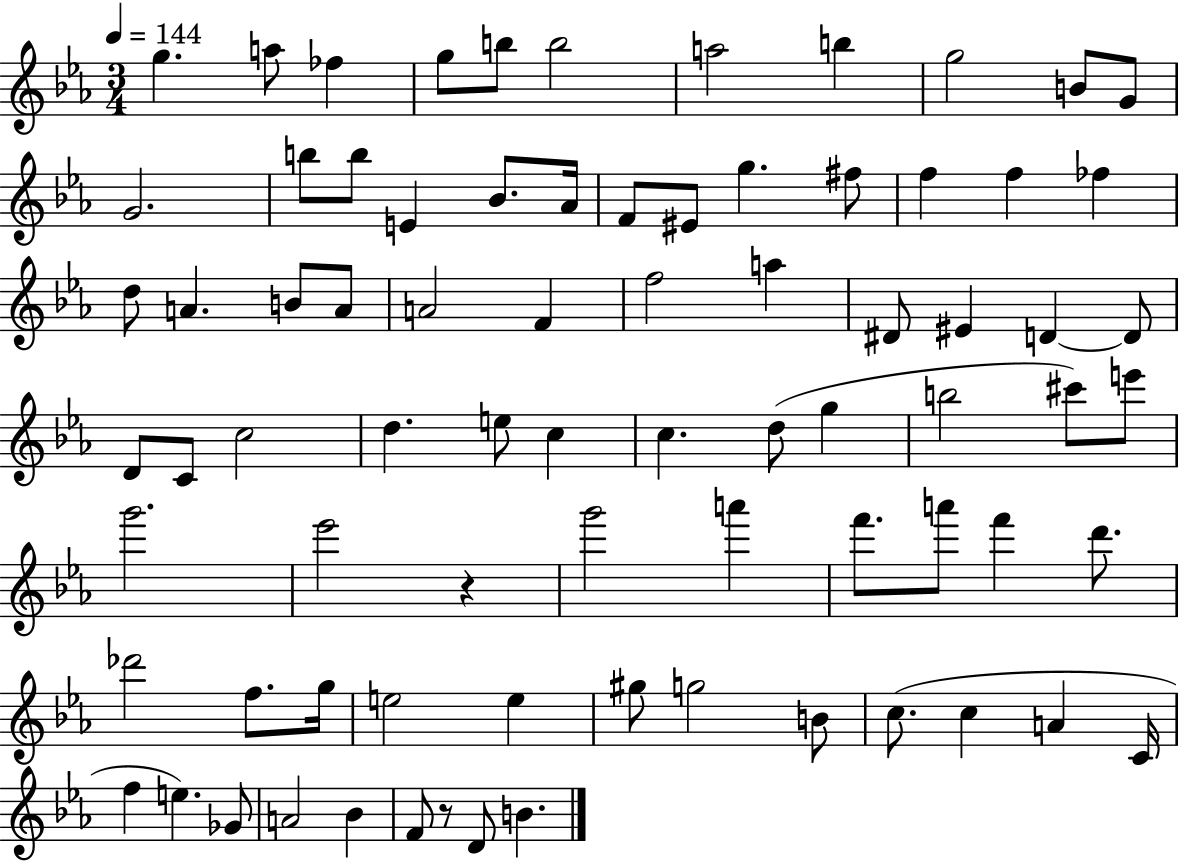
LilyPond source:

{
  \clef treble
  \numericTimeSignature
  \time 3/4
  \key ees \major
  \tempo 4 = 144
  g''4. a''8 fes''4 | g''8 b''8 b''2 | a''2 b''4 | g''2 b'8 g'8 | \break g'2. | b''8 b''8 e'4 bes'8. aes'16 | f'8 eis'8 g''4. fis''8 | f''4 f''4 fes''4 | \break d''8 a'4. b'8 a'8 | a'2 f'4 | f''2 a''4 | dis'8 eis'4 d'4~ d'8 | \break d'8 c'8 c''2 | d''4. e''8 c''4 | c''4. d''8( g''4 | b''2 cis'''8) e'''8 | \break g'''2. | ees'''2 r4 | g'''2 a'''4 | f'''8. a'''8 f'''4 d'''8. | \break des'''2 f''8. g''16 | e''2 e''4 | gis''8 g''2 b'8 | c''8.( c''4 a'4 c'16 | \break f''4 e''4.) ges'8 | a'2 bes'4 | f'8 r8 d'8 b'4. | \bar "|."
}